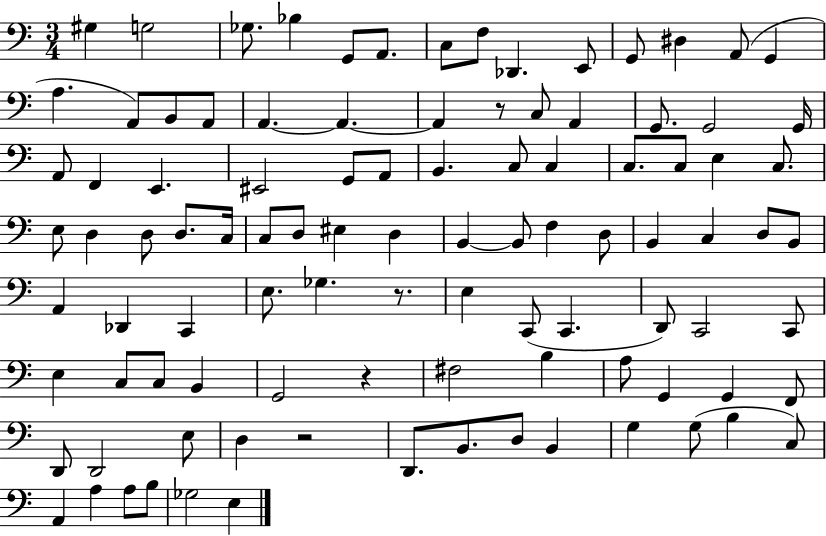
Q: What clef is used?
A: bass